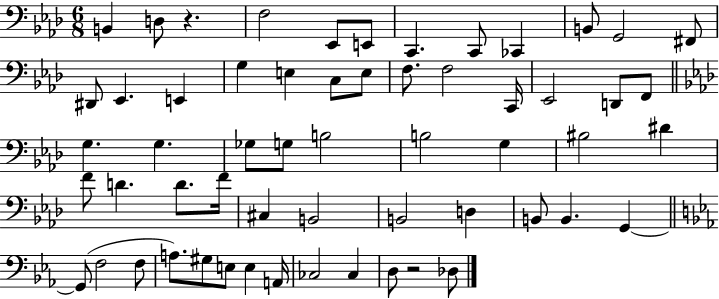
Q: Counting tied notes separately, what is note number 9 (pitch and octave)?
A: B2